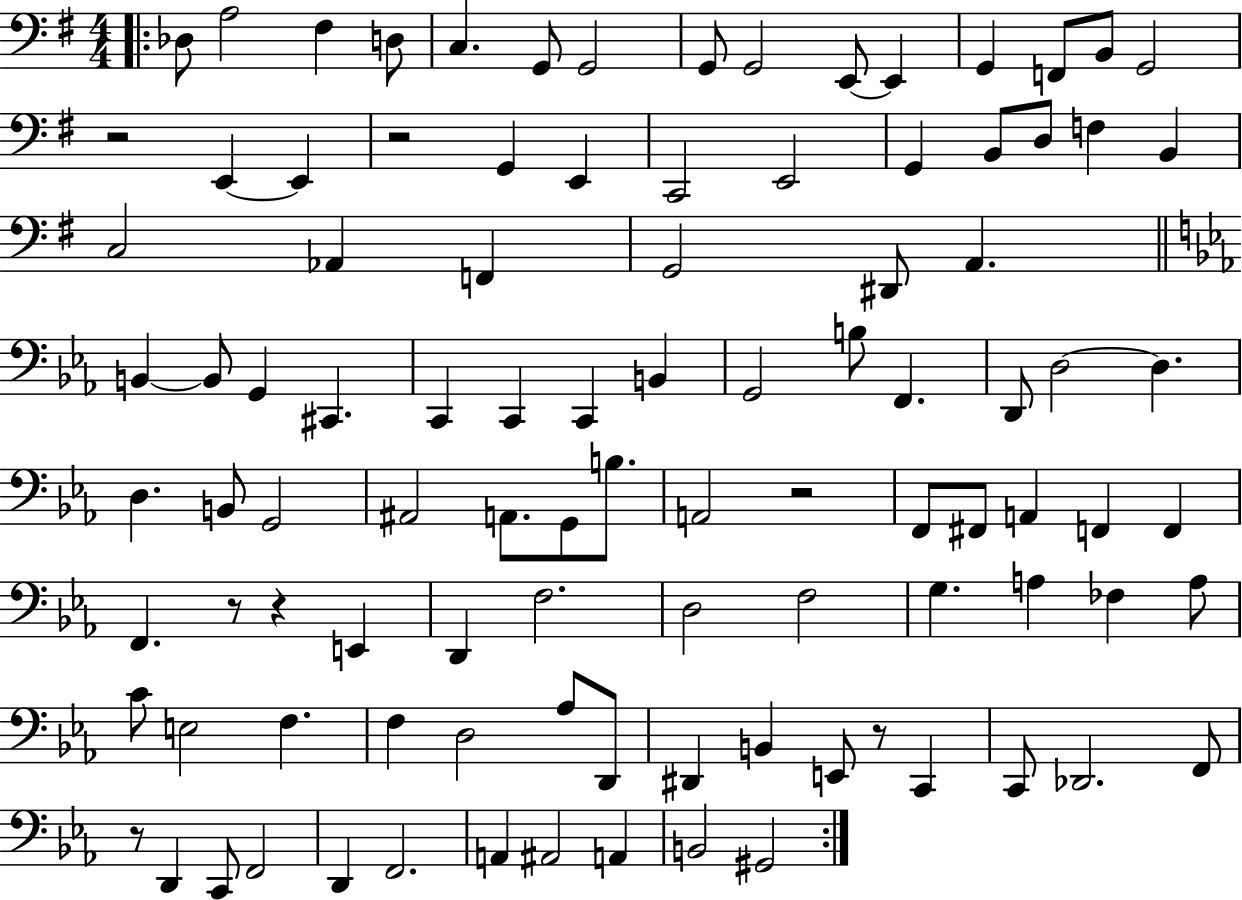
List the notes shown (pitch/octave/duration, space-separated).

Db3/e A3/h F#3/q D3/e C3/q. G2/e G2/h G2/e G2/h E2/e E2/q G2/q F2/e B2/e G2/h R/h E2/q E2/q R/h G2/q E2/q C2/h E2/h G2/q B2/e D3/e F3/q B2/q C3/h Ab2/q F2/q G2/h D#2/e A2/q. B2/q B2/e G2/q C#2/q. C2/q C2/q C2/q B2/q G2/h B3/e F2/q. D2/e D3/h D3/q. D3/q. B2/e G2/h A#2/h A2/e. G2/e B3/e. A2/h R/h F2/e F#2/e A2/q F2/q F2/q F2/q. R/e R/q E2/q D2/q F3/h. D3/h F3/h G3/q. A3/q Fb3/q A3/e C4/e E3/h F3/q. F3/q D3/h Ab3/e D2/e D#2/q B2/q E2/e R/e C2/q C2/e Db2/h. F2/e R/e D2/q C2/e F2/h D2/q F2/h. A2/q A#2/h A2/q B2/h G#2/h